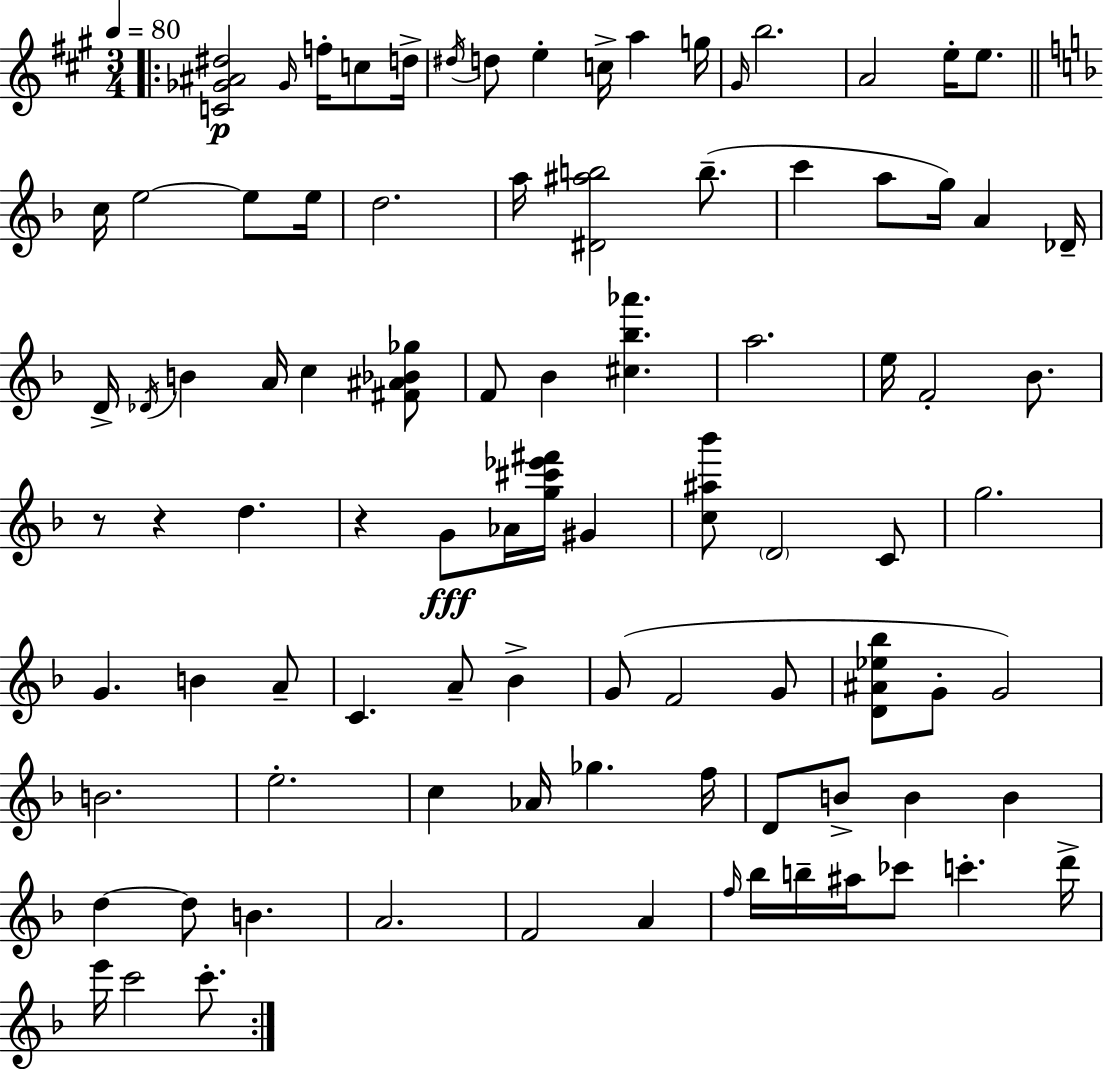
[C4,Gb4,A#4,D#5]/h {Gb4/s} F5/s C5/e D5/s {D#5/s} D5/e E5/q C5/s A5/q G5/s {G#4/s} B5/h. A4/h E5/s E5/e. C5/s E5/h E5/e E5/s D5/h. A5/s [D#4,A#5,B5]/h B5/e. C6/q A5/e G5/s A4/q Db4/s D4/s {Db4/s} B4/q A4/s C5/q [F#4,A#4,Bb4,Gb5]/e F4/e Bb4/q [C#5,Bb5,Ab6]/q. A5/h. E5/s F4/h Bb4/e. R/e R/q D5/q. R/q G4/e Ab4/s [G5,C#6,Eb6,F#6]/s G#4/q [C5,A#5,Bb6]/e D4/h C4/e G5/h. G4/q. B4/q A4/e C4/q. A4/e Bb4/q G4/e F4/h G4/e [D4,A#4,Eb5,Bb5]/e G4/e G4/h B4/h. E5/h. C5/q Ab4/s Gb5/q. F5/s D4/e B4/e B4/q B4/q D5/q D5/e B4/q. A4/h. F4/h A4/q {F5/s} Bb5/s B5/s A#5/s Cb6/e C6/q. D6/s E6/s C6/h C6/e.